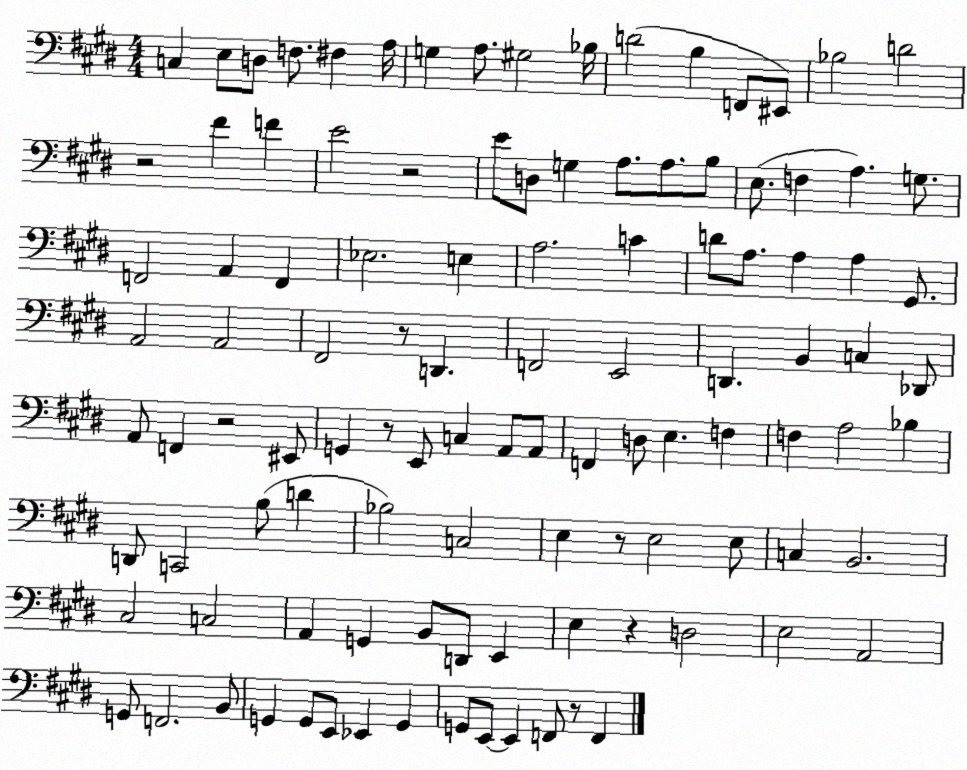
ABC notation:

X:1
T:
M:4/4
L:1/8
K:E clef=bass
=C,2 E, =D, =F,3/2 ^F,2 A,/2 | =G,2 A,3/2 ^G,4 _B,/2 | (=D4 B,2 =F,, ^E,,) | _B,4 =D4 |
z4 F2 =F2 | E4 z4 | E =D, =G,2 A,3/2 A,3/2 B, | (E,3/2 =F,2 A,3) =G,3/2 |
=F,,4 A,,2 =F,,2 | _E,6 =E,2 | A,6 =C2 | =D A,3/2 A,2 A,2 G,,3/2 |
A,,4 A,,4 | F,,4 z =D,,3 | =F,,4 E,,4 | =D,,3 B,,2 =C,2 _D,, |
A,, =F,,2 z4 ^E,, | =G,,2 z E,, =C,2 A,, A,, | =F,,2 =D, E,3 =F,2 | =F,2 A,4 _B,2 |
=D,, =C,,4 (B, =D2 | _B,4) =C,4 | E,2 z E,4 E, | =C,2 B,,6 |
C,4 =C,4 | A,,2 =G,,2 B,, =D,, E,,2 | E,2 z2 =D,4 | E,4 A,,4 |
=G,, =F,,6 B,, | =G,,2 =G,, E,, _E,,2 =G,,2 | =G,, E,,- E,,2 =F,, z =F,,2 |]